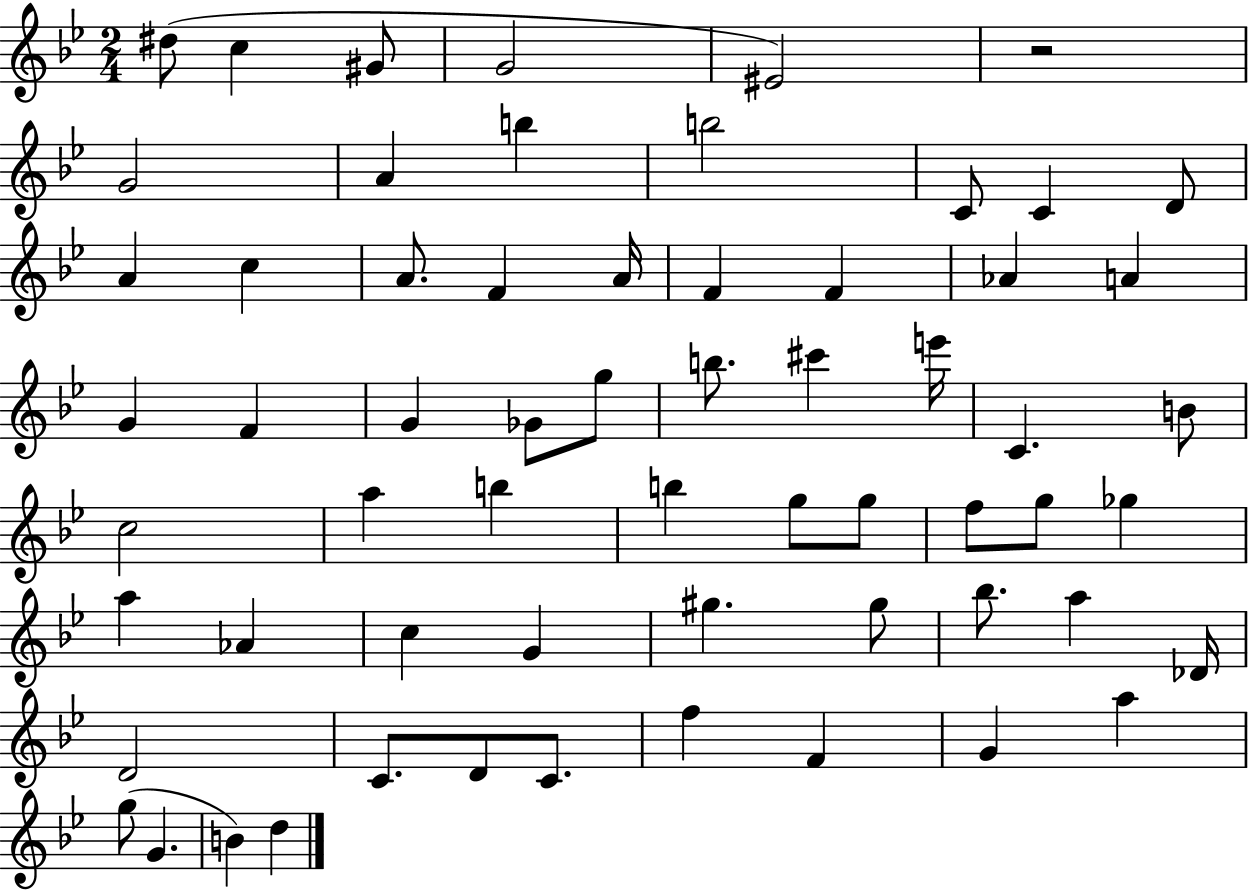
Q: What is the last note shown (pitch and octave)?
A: D5